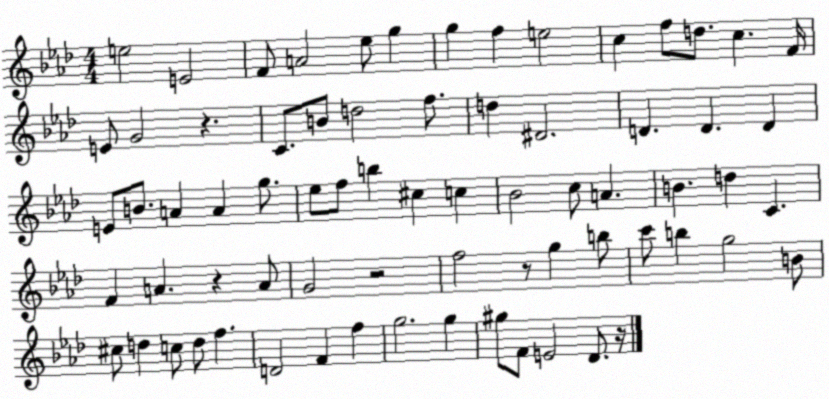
X:1
T:
M:4/4
L:1/8
K:Ab
=e4 =E4 | F =A4 e g2 | g2 f2 =e4 | c2 f =d3/2 c3 F/2 |
=E G4 z3 | C3/2 =B =d4 f3/2 | =d2 ^D6 | =D3 =D3 =D2 |
=E =B3/2 =A2 =A2 g3/2 | e f =b2 ^c2 =c2 | B4 c =A3 | =B3 =d2 C3 |
F2 =A3 z2 =A | G4 z4 | f4 z g2 =b | c' =b2 g4 =B |
^c =d2 =c =d f3 | =D4 F2 f2 | g6 g2 | ^g F =E4 D3/2 z/2 |]